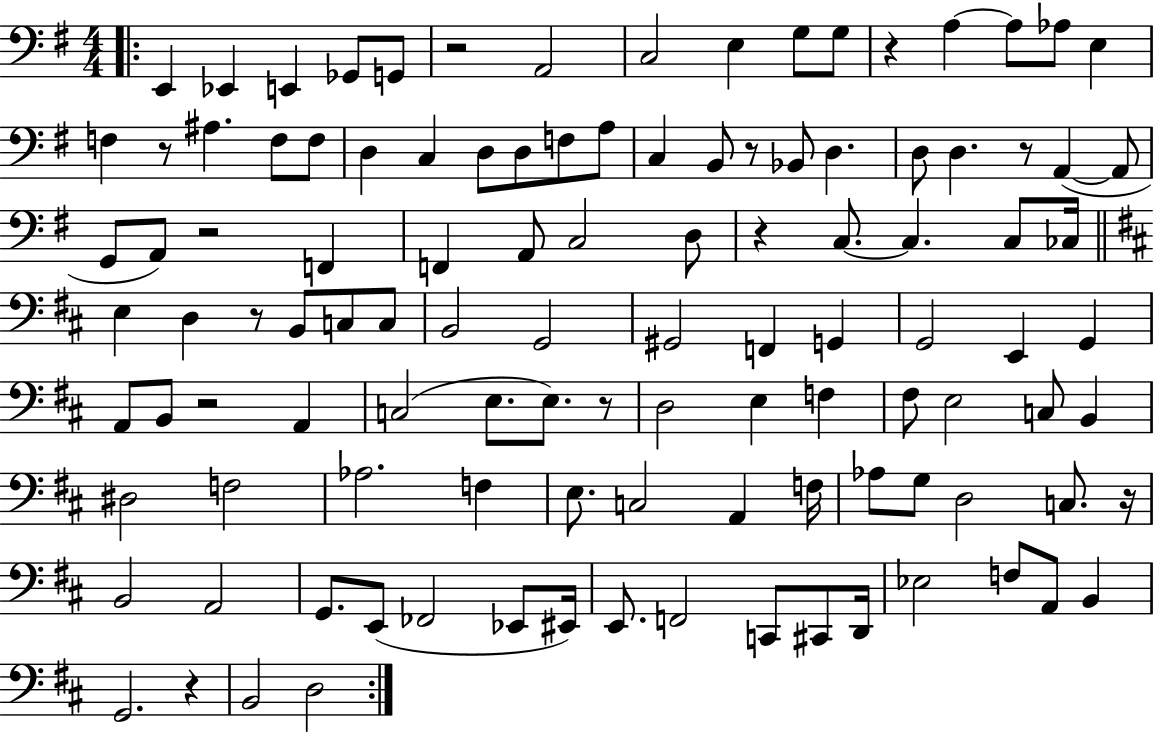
E2/q Eb2/q E2/q Gb2/e G2/e R/h A2/h C3/h E3/q G3/e G3/e R/q A3/q A3/e Ab3/e E3/q F3/q R/e A#3/q. F3/e F3/e D3/q C3/q D3/e D3/e F3/e A3/e C3/q B2/e R/e Bb2/e D3/q. D3/e D3/q. R/e A2/q A2/e G2/e A2/e R/h F2/q F2/q A2/e C3/h D3/e R/q C3/e. C3/q. C3/e Cb3/s E3/q D3/q R/e B2/e C3/e C3/e B2/h G2/h G#2/h F2/q G2/q G2/h E2/q G2/q A2/e B2/e R/h A2/q C3/h E3/e. E3/e. R/e D3/h E3/q F3/q F#3/e E3/h C3/e B2/q D#3/h F3/h Ab3/h. F3/q E3/e. C3/h A2/q F3/s Ab3/e G3/e D3/h C3/e. R/s B2/h A2/h G2/e. E2/e Fb2/h Eb2/e E#2/s E2/e. F2/h C2/e C#2/e D2/s Eb3/h F3/e A2/e B2/q G2/h. R/q B2/h D3/h